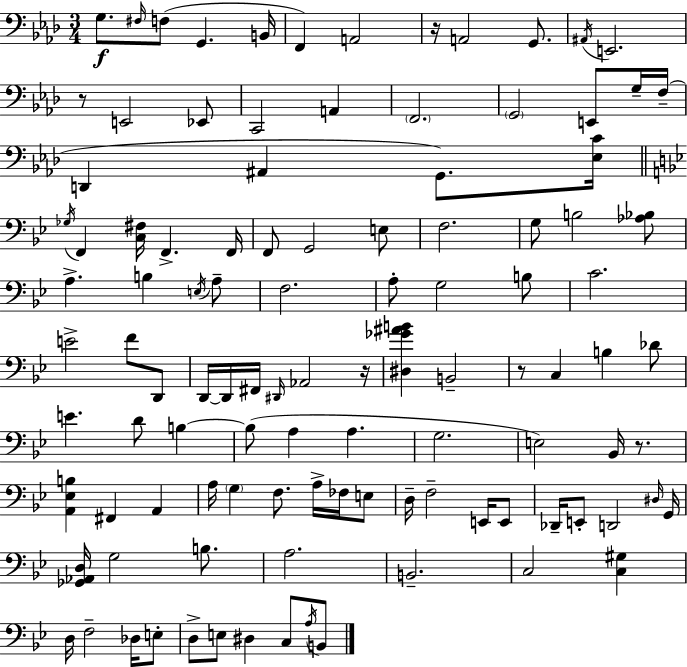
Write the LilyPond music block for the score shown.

{
  \clef bass
  \numericTimeSignature
  \time 3/4
  \key f \minor
  g8.\f \grace { fis16 }( f8 g,4. b,16 | f,4) a,2 | r16 a,2 g,8. | \acciaccatura { ais,16 } e,2. | \break r8 e,2 ees,8 | c,2 a,4 | \parenthesize f,2. | \parenthesize g,2 e,8 g16-- f16--( | \break d,4 ais,4 g,8.) <ees c'>16 | \bar "||" \break \key bes \major \acciaccatura { ges16 } f,4 <c fis>16 f,4.-> f,16 | f,8 g,2 e8 | f2. | g8 b2 <aes bes>8 | \break a4.-> b4 \acciaccatura { e16 } a8-- | f2. | a8-. g2 b8 | c'2. | \break e'2-> f'8 d,8 | d,16~ d,16 fis,16 \grace { dis,16 } aes,2 r16 | <dis ges' ais' b'>4 b,2-- | r8 c4 b4 des'8 | \break e'4. d'8 b4~ | b8( a4 a4. | g2. | e2) bes,16 r8. | \break <a, ees b>4 fis,4 a,4 | a16 \parenthesize g4 f8. a16-> fes16 e8 | d16-- f2-- e,16 e,8 | des,16-- e,8-. d,2 \grace { dis16 } g,16 | \break <ges, aes, d>16 g2 b8. | a2. | b,2.-- | c2 <c gis>4 | \break d16 f2-- des16 e8-. | d8-> e8 dis4 c8 \acciaccatura { a16 } b,8 | \bar "|."
}